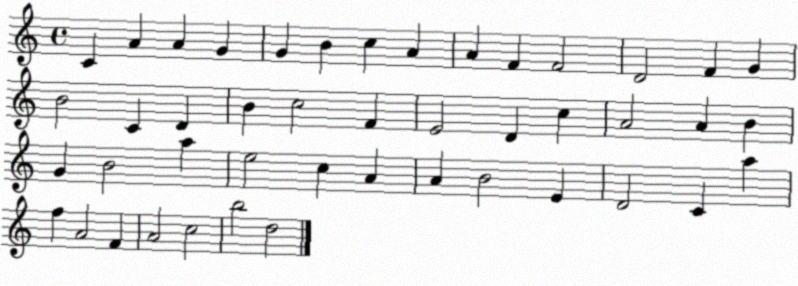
X:1
T:
M:C
L:1/8
K:C
C2 A2 A2 G2 | G2 B2 c2 A2 | A2 F2 F4 | D4 F2 G2 |
B4 C2 D2 | B2 c4 F2 | E4 D2 c2 | A4 A2 B2 |
G2 B4 a2 | e4 c2 A2 | A2 B4 E2 | D4 C2 a2 |
f2 A4 F2 | A4 c4 | b4 d4 |]